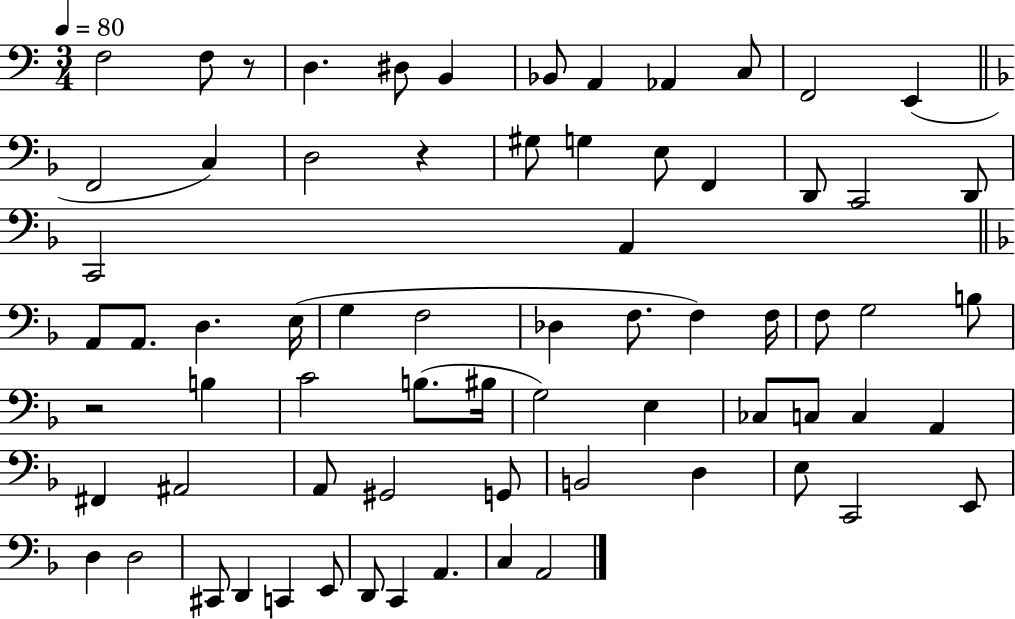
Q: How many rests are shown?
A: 3